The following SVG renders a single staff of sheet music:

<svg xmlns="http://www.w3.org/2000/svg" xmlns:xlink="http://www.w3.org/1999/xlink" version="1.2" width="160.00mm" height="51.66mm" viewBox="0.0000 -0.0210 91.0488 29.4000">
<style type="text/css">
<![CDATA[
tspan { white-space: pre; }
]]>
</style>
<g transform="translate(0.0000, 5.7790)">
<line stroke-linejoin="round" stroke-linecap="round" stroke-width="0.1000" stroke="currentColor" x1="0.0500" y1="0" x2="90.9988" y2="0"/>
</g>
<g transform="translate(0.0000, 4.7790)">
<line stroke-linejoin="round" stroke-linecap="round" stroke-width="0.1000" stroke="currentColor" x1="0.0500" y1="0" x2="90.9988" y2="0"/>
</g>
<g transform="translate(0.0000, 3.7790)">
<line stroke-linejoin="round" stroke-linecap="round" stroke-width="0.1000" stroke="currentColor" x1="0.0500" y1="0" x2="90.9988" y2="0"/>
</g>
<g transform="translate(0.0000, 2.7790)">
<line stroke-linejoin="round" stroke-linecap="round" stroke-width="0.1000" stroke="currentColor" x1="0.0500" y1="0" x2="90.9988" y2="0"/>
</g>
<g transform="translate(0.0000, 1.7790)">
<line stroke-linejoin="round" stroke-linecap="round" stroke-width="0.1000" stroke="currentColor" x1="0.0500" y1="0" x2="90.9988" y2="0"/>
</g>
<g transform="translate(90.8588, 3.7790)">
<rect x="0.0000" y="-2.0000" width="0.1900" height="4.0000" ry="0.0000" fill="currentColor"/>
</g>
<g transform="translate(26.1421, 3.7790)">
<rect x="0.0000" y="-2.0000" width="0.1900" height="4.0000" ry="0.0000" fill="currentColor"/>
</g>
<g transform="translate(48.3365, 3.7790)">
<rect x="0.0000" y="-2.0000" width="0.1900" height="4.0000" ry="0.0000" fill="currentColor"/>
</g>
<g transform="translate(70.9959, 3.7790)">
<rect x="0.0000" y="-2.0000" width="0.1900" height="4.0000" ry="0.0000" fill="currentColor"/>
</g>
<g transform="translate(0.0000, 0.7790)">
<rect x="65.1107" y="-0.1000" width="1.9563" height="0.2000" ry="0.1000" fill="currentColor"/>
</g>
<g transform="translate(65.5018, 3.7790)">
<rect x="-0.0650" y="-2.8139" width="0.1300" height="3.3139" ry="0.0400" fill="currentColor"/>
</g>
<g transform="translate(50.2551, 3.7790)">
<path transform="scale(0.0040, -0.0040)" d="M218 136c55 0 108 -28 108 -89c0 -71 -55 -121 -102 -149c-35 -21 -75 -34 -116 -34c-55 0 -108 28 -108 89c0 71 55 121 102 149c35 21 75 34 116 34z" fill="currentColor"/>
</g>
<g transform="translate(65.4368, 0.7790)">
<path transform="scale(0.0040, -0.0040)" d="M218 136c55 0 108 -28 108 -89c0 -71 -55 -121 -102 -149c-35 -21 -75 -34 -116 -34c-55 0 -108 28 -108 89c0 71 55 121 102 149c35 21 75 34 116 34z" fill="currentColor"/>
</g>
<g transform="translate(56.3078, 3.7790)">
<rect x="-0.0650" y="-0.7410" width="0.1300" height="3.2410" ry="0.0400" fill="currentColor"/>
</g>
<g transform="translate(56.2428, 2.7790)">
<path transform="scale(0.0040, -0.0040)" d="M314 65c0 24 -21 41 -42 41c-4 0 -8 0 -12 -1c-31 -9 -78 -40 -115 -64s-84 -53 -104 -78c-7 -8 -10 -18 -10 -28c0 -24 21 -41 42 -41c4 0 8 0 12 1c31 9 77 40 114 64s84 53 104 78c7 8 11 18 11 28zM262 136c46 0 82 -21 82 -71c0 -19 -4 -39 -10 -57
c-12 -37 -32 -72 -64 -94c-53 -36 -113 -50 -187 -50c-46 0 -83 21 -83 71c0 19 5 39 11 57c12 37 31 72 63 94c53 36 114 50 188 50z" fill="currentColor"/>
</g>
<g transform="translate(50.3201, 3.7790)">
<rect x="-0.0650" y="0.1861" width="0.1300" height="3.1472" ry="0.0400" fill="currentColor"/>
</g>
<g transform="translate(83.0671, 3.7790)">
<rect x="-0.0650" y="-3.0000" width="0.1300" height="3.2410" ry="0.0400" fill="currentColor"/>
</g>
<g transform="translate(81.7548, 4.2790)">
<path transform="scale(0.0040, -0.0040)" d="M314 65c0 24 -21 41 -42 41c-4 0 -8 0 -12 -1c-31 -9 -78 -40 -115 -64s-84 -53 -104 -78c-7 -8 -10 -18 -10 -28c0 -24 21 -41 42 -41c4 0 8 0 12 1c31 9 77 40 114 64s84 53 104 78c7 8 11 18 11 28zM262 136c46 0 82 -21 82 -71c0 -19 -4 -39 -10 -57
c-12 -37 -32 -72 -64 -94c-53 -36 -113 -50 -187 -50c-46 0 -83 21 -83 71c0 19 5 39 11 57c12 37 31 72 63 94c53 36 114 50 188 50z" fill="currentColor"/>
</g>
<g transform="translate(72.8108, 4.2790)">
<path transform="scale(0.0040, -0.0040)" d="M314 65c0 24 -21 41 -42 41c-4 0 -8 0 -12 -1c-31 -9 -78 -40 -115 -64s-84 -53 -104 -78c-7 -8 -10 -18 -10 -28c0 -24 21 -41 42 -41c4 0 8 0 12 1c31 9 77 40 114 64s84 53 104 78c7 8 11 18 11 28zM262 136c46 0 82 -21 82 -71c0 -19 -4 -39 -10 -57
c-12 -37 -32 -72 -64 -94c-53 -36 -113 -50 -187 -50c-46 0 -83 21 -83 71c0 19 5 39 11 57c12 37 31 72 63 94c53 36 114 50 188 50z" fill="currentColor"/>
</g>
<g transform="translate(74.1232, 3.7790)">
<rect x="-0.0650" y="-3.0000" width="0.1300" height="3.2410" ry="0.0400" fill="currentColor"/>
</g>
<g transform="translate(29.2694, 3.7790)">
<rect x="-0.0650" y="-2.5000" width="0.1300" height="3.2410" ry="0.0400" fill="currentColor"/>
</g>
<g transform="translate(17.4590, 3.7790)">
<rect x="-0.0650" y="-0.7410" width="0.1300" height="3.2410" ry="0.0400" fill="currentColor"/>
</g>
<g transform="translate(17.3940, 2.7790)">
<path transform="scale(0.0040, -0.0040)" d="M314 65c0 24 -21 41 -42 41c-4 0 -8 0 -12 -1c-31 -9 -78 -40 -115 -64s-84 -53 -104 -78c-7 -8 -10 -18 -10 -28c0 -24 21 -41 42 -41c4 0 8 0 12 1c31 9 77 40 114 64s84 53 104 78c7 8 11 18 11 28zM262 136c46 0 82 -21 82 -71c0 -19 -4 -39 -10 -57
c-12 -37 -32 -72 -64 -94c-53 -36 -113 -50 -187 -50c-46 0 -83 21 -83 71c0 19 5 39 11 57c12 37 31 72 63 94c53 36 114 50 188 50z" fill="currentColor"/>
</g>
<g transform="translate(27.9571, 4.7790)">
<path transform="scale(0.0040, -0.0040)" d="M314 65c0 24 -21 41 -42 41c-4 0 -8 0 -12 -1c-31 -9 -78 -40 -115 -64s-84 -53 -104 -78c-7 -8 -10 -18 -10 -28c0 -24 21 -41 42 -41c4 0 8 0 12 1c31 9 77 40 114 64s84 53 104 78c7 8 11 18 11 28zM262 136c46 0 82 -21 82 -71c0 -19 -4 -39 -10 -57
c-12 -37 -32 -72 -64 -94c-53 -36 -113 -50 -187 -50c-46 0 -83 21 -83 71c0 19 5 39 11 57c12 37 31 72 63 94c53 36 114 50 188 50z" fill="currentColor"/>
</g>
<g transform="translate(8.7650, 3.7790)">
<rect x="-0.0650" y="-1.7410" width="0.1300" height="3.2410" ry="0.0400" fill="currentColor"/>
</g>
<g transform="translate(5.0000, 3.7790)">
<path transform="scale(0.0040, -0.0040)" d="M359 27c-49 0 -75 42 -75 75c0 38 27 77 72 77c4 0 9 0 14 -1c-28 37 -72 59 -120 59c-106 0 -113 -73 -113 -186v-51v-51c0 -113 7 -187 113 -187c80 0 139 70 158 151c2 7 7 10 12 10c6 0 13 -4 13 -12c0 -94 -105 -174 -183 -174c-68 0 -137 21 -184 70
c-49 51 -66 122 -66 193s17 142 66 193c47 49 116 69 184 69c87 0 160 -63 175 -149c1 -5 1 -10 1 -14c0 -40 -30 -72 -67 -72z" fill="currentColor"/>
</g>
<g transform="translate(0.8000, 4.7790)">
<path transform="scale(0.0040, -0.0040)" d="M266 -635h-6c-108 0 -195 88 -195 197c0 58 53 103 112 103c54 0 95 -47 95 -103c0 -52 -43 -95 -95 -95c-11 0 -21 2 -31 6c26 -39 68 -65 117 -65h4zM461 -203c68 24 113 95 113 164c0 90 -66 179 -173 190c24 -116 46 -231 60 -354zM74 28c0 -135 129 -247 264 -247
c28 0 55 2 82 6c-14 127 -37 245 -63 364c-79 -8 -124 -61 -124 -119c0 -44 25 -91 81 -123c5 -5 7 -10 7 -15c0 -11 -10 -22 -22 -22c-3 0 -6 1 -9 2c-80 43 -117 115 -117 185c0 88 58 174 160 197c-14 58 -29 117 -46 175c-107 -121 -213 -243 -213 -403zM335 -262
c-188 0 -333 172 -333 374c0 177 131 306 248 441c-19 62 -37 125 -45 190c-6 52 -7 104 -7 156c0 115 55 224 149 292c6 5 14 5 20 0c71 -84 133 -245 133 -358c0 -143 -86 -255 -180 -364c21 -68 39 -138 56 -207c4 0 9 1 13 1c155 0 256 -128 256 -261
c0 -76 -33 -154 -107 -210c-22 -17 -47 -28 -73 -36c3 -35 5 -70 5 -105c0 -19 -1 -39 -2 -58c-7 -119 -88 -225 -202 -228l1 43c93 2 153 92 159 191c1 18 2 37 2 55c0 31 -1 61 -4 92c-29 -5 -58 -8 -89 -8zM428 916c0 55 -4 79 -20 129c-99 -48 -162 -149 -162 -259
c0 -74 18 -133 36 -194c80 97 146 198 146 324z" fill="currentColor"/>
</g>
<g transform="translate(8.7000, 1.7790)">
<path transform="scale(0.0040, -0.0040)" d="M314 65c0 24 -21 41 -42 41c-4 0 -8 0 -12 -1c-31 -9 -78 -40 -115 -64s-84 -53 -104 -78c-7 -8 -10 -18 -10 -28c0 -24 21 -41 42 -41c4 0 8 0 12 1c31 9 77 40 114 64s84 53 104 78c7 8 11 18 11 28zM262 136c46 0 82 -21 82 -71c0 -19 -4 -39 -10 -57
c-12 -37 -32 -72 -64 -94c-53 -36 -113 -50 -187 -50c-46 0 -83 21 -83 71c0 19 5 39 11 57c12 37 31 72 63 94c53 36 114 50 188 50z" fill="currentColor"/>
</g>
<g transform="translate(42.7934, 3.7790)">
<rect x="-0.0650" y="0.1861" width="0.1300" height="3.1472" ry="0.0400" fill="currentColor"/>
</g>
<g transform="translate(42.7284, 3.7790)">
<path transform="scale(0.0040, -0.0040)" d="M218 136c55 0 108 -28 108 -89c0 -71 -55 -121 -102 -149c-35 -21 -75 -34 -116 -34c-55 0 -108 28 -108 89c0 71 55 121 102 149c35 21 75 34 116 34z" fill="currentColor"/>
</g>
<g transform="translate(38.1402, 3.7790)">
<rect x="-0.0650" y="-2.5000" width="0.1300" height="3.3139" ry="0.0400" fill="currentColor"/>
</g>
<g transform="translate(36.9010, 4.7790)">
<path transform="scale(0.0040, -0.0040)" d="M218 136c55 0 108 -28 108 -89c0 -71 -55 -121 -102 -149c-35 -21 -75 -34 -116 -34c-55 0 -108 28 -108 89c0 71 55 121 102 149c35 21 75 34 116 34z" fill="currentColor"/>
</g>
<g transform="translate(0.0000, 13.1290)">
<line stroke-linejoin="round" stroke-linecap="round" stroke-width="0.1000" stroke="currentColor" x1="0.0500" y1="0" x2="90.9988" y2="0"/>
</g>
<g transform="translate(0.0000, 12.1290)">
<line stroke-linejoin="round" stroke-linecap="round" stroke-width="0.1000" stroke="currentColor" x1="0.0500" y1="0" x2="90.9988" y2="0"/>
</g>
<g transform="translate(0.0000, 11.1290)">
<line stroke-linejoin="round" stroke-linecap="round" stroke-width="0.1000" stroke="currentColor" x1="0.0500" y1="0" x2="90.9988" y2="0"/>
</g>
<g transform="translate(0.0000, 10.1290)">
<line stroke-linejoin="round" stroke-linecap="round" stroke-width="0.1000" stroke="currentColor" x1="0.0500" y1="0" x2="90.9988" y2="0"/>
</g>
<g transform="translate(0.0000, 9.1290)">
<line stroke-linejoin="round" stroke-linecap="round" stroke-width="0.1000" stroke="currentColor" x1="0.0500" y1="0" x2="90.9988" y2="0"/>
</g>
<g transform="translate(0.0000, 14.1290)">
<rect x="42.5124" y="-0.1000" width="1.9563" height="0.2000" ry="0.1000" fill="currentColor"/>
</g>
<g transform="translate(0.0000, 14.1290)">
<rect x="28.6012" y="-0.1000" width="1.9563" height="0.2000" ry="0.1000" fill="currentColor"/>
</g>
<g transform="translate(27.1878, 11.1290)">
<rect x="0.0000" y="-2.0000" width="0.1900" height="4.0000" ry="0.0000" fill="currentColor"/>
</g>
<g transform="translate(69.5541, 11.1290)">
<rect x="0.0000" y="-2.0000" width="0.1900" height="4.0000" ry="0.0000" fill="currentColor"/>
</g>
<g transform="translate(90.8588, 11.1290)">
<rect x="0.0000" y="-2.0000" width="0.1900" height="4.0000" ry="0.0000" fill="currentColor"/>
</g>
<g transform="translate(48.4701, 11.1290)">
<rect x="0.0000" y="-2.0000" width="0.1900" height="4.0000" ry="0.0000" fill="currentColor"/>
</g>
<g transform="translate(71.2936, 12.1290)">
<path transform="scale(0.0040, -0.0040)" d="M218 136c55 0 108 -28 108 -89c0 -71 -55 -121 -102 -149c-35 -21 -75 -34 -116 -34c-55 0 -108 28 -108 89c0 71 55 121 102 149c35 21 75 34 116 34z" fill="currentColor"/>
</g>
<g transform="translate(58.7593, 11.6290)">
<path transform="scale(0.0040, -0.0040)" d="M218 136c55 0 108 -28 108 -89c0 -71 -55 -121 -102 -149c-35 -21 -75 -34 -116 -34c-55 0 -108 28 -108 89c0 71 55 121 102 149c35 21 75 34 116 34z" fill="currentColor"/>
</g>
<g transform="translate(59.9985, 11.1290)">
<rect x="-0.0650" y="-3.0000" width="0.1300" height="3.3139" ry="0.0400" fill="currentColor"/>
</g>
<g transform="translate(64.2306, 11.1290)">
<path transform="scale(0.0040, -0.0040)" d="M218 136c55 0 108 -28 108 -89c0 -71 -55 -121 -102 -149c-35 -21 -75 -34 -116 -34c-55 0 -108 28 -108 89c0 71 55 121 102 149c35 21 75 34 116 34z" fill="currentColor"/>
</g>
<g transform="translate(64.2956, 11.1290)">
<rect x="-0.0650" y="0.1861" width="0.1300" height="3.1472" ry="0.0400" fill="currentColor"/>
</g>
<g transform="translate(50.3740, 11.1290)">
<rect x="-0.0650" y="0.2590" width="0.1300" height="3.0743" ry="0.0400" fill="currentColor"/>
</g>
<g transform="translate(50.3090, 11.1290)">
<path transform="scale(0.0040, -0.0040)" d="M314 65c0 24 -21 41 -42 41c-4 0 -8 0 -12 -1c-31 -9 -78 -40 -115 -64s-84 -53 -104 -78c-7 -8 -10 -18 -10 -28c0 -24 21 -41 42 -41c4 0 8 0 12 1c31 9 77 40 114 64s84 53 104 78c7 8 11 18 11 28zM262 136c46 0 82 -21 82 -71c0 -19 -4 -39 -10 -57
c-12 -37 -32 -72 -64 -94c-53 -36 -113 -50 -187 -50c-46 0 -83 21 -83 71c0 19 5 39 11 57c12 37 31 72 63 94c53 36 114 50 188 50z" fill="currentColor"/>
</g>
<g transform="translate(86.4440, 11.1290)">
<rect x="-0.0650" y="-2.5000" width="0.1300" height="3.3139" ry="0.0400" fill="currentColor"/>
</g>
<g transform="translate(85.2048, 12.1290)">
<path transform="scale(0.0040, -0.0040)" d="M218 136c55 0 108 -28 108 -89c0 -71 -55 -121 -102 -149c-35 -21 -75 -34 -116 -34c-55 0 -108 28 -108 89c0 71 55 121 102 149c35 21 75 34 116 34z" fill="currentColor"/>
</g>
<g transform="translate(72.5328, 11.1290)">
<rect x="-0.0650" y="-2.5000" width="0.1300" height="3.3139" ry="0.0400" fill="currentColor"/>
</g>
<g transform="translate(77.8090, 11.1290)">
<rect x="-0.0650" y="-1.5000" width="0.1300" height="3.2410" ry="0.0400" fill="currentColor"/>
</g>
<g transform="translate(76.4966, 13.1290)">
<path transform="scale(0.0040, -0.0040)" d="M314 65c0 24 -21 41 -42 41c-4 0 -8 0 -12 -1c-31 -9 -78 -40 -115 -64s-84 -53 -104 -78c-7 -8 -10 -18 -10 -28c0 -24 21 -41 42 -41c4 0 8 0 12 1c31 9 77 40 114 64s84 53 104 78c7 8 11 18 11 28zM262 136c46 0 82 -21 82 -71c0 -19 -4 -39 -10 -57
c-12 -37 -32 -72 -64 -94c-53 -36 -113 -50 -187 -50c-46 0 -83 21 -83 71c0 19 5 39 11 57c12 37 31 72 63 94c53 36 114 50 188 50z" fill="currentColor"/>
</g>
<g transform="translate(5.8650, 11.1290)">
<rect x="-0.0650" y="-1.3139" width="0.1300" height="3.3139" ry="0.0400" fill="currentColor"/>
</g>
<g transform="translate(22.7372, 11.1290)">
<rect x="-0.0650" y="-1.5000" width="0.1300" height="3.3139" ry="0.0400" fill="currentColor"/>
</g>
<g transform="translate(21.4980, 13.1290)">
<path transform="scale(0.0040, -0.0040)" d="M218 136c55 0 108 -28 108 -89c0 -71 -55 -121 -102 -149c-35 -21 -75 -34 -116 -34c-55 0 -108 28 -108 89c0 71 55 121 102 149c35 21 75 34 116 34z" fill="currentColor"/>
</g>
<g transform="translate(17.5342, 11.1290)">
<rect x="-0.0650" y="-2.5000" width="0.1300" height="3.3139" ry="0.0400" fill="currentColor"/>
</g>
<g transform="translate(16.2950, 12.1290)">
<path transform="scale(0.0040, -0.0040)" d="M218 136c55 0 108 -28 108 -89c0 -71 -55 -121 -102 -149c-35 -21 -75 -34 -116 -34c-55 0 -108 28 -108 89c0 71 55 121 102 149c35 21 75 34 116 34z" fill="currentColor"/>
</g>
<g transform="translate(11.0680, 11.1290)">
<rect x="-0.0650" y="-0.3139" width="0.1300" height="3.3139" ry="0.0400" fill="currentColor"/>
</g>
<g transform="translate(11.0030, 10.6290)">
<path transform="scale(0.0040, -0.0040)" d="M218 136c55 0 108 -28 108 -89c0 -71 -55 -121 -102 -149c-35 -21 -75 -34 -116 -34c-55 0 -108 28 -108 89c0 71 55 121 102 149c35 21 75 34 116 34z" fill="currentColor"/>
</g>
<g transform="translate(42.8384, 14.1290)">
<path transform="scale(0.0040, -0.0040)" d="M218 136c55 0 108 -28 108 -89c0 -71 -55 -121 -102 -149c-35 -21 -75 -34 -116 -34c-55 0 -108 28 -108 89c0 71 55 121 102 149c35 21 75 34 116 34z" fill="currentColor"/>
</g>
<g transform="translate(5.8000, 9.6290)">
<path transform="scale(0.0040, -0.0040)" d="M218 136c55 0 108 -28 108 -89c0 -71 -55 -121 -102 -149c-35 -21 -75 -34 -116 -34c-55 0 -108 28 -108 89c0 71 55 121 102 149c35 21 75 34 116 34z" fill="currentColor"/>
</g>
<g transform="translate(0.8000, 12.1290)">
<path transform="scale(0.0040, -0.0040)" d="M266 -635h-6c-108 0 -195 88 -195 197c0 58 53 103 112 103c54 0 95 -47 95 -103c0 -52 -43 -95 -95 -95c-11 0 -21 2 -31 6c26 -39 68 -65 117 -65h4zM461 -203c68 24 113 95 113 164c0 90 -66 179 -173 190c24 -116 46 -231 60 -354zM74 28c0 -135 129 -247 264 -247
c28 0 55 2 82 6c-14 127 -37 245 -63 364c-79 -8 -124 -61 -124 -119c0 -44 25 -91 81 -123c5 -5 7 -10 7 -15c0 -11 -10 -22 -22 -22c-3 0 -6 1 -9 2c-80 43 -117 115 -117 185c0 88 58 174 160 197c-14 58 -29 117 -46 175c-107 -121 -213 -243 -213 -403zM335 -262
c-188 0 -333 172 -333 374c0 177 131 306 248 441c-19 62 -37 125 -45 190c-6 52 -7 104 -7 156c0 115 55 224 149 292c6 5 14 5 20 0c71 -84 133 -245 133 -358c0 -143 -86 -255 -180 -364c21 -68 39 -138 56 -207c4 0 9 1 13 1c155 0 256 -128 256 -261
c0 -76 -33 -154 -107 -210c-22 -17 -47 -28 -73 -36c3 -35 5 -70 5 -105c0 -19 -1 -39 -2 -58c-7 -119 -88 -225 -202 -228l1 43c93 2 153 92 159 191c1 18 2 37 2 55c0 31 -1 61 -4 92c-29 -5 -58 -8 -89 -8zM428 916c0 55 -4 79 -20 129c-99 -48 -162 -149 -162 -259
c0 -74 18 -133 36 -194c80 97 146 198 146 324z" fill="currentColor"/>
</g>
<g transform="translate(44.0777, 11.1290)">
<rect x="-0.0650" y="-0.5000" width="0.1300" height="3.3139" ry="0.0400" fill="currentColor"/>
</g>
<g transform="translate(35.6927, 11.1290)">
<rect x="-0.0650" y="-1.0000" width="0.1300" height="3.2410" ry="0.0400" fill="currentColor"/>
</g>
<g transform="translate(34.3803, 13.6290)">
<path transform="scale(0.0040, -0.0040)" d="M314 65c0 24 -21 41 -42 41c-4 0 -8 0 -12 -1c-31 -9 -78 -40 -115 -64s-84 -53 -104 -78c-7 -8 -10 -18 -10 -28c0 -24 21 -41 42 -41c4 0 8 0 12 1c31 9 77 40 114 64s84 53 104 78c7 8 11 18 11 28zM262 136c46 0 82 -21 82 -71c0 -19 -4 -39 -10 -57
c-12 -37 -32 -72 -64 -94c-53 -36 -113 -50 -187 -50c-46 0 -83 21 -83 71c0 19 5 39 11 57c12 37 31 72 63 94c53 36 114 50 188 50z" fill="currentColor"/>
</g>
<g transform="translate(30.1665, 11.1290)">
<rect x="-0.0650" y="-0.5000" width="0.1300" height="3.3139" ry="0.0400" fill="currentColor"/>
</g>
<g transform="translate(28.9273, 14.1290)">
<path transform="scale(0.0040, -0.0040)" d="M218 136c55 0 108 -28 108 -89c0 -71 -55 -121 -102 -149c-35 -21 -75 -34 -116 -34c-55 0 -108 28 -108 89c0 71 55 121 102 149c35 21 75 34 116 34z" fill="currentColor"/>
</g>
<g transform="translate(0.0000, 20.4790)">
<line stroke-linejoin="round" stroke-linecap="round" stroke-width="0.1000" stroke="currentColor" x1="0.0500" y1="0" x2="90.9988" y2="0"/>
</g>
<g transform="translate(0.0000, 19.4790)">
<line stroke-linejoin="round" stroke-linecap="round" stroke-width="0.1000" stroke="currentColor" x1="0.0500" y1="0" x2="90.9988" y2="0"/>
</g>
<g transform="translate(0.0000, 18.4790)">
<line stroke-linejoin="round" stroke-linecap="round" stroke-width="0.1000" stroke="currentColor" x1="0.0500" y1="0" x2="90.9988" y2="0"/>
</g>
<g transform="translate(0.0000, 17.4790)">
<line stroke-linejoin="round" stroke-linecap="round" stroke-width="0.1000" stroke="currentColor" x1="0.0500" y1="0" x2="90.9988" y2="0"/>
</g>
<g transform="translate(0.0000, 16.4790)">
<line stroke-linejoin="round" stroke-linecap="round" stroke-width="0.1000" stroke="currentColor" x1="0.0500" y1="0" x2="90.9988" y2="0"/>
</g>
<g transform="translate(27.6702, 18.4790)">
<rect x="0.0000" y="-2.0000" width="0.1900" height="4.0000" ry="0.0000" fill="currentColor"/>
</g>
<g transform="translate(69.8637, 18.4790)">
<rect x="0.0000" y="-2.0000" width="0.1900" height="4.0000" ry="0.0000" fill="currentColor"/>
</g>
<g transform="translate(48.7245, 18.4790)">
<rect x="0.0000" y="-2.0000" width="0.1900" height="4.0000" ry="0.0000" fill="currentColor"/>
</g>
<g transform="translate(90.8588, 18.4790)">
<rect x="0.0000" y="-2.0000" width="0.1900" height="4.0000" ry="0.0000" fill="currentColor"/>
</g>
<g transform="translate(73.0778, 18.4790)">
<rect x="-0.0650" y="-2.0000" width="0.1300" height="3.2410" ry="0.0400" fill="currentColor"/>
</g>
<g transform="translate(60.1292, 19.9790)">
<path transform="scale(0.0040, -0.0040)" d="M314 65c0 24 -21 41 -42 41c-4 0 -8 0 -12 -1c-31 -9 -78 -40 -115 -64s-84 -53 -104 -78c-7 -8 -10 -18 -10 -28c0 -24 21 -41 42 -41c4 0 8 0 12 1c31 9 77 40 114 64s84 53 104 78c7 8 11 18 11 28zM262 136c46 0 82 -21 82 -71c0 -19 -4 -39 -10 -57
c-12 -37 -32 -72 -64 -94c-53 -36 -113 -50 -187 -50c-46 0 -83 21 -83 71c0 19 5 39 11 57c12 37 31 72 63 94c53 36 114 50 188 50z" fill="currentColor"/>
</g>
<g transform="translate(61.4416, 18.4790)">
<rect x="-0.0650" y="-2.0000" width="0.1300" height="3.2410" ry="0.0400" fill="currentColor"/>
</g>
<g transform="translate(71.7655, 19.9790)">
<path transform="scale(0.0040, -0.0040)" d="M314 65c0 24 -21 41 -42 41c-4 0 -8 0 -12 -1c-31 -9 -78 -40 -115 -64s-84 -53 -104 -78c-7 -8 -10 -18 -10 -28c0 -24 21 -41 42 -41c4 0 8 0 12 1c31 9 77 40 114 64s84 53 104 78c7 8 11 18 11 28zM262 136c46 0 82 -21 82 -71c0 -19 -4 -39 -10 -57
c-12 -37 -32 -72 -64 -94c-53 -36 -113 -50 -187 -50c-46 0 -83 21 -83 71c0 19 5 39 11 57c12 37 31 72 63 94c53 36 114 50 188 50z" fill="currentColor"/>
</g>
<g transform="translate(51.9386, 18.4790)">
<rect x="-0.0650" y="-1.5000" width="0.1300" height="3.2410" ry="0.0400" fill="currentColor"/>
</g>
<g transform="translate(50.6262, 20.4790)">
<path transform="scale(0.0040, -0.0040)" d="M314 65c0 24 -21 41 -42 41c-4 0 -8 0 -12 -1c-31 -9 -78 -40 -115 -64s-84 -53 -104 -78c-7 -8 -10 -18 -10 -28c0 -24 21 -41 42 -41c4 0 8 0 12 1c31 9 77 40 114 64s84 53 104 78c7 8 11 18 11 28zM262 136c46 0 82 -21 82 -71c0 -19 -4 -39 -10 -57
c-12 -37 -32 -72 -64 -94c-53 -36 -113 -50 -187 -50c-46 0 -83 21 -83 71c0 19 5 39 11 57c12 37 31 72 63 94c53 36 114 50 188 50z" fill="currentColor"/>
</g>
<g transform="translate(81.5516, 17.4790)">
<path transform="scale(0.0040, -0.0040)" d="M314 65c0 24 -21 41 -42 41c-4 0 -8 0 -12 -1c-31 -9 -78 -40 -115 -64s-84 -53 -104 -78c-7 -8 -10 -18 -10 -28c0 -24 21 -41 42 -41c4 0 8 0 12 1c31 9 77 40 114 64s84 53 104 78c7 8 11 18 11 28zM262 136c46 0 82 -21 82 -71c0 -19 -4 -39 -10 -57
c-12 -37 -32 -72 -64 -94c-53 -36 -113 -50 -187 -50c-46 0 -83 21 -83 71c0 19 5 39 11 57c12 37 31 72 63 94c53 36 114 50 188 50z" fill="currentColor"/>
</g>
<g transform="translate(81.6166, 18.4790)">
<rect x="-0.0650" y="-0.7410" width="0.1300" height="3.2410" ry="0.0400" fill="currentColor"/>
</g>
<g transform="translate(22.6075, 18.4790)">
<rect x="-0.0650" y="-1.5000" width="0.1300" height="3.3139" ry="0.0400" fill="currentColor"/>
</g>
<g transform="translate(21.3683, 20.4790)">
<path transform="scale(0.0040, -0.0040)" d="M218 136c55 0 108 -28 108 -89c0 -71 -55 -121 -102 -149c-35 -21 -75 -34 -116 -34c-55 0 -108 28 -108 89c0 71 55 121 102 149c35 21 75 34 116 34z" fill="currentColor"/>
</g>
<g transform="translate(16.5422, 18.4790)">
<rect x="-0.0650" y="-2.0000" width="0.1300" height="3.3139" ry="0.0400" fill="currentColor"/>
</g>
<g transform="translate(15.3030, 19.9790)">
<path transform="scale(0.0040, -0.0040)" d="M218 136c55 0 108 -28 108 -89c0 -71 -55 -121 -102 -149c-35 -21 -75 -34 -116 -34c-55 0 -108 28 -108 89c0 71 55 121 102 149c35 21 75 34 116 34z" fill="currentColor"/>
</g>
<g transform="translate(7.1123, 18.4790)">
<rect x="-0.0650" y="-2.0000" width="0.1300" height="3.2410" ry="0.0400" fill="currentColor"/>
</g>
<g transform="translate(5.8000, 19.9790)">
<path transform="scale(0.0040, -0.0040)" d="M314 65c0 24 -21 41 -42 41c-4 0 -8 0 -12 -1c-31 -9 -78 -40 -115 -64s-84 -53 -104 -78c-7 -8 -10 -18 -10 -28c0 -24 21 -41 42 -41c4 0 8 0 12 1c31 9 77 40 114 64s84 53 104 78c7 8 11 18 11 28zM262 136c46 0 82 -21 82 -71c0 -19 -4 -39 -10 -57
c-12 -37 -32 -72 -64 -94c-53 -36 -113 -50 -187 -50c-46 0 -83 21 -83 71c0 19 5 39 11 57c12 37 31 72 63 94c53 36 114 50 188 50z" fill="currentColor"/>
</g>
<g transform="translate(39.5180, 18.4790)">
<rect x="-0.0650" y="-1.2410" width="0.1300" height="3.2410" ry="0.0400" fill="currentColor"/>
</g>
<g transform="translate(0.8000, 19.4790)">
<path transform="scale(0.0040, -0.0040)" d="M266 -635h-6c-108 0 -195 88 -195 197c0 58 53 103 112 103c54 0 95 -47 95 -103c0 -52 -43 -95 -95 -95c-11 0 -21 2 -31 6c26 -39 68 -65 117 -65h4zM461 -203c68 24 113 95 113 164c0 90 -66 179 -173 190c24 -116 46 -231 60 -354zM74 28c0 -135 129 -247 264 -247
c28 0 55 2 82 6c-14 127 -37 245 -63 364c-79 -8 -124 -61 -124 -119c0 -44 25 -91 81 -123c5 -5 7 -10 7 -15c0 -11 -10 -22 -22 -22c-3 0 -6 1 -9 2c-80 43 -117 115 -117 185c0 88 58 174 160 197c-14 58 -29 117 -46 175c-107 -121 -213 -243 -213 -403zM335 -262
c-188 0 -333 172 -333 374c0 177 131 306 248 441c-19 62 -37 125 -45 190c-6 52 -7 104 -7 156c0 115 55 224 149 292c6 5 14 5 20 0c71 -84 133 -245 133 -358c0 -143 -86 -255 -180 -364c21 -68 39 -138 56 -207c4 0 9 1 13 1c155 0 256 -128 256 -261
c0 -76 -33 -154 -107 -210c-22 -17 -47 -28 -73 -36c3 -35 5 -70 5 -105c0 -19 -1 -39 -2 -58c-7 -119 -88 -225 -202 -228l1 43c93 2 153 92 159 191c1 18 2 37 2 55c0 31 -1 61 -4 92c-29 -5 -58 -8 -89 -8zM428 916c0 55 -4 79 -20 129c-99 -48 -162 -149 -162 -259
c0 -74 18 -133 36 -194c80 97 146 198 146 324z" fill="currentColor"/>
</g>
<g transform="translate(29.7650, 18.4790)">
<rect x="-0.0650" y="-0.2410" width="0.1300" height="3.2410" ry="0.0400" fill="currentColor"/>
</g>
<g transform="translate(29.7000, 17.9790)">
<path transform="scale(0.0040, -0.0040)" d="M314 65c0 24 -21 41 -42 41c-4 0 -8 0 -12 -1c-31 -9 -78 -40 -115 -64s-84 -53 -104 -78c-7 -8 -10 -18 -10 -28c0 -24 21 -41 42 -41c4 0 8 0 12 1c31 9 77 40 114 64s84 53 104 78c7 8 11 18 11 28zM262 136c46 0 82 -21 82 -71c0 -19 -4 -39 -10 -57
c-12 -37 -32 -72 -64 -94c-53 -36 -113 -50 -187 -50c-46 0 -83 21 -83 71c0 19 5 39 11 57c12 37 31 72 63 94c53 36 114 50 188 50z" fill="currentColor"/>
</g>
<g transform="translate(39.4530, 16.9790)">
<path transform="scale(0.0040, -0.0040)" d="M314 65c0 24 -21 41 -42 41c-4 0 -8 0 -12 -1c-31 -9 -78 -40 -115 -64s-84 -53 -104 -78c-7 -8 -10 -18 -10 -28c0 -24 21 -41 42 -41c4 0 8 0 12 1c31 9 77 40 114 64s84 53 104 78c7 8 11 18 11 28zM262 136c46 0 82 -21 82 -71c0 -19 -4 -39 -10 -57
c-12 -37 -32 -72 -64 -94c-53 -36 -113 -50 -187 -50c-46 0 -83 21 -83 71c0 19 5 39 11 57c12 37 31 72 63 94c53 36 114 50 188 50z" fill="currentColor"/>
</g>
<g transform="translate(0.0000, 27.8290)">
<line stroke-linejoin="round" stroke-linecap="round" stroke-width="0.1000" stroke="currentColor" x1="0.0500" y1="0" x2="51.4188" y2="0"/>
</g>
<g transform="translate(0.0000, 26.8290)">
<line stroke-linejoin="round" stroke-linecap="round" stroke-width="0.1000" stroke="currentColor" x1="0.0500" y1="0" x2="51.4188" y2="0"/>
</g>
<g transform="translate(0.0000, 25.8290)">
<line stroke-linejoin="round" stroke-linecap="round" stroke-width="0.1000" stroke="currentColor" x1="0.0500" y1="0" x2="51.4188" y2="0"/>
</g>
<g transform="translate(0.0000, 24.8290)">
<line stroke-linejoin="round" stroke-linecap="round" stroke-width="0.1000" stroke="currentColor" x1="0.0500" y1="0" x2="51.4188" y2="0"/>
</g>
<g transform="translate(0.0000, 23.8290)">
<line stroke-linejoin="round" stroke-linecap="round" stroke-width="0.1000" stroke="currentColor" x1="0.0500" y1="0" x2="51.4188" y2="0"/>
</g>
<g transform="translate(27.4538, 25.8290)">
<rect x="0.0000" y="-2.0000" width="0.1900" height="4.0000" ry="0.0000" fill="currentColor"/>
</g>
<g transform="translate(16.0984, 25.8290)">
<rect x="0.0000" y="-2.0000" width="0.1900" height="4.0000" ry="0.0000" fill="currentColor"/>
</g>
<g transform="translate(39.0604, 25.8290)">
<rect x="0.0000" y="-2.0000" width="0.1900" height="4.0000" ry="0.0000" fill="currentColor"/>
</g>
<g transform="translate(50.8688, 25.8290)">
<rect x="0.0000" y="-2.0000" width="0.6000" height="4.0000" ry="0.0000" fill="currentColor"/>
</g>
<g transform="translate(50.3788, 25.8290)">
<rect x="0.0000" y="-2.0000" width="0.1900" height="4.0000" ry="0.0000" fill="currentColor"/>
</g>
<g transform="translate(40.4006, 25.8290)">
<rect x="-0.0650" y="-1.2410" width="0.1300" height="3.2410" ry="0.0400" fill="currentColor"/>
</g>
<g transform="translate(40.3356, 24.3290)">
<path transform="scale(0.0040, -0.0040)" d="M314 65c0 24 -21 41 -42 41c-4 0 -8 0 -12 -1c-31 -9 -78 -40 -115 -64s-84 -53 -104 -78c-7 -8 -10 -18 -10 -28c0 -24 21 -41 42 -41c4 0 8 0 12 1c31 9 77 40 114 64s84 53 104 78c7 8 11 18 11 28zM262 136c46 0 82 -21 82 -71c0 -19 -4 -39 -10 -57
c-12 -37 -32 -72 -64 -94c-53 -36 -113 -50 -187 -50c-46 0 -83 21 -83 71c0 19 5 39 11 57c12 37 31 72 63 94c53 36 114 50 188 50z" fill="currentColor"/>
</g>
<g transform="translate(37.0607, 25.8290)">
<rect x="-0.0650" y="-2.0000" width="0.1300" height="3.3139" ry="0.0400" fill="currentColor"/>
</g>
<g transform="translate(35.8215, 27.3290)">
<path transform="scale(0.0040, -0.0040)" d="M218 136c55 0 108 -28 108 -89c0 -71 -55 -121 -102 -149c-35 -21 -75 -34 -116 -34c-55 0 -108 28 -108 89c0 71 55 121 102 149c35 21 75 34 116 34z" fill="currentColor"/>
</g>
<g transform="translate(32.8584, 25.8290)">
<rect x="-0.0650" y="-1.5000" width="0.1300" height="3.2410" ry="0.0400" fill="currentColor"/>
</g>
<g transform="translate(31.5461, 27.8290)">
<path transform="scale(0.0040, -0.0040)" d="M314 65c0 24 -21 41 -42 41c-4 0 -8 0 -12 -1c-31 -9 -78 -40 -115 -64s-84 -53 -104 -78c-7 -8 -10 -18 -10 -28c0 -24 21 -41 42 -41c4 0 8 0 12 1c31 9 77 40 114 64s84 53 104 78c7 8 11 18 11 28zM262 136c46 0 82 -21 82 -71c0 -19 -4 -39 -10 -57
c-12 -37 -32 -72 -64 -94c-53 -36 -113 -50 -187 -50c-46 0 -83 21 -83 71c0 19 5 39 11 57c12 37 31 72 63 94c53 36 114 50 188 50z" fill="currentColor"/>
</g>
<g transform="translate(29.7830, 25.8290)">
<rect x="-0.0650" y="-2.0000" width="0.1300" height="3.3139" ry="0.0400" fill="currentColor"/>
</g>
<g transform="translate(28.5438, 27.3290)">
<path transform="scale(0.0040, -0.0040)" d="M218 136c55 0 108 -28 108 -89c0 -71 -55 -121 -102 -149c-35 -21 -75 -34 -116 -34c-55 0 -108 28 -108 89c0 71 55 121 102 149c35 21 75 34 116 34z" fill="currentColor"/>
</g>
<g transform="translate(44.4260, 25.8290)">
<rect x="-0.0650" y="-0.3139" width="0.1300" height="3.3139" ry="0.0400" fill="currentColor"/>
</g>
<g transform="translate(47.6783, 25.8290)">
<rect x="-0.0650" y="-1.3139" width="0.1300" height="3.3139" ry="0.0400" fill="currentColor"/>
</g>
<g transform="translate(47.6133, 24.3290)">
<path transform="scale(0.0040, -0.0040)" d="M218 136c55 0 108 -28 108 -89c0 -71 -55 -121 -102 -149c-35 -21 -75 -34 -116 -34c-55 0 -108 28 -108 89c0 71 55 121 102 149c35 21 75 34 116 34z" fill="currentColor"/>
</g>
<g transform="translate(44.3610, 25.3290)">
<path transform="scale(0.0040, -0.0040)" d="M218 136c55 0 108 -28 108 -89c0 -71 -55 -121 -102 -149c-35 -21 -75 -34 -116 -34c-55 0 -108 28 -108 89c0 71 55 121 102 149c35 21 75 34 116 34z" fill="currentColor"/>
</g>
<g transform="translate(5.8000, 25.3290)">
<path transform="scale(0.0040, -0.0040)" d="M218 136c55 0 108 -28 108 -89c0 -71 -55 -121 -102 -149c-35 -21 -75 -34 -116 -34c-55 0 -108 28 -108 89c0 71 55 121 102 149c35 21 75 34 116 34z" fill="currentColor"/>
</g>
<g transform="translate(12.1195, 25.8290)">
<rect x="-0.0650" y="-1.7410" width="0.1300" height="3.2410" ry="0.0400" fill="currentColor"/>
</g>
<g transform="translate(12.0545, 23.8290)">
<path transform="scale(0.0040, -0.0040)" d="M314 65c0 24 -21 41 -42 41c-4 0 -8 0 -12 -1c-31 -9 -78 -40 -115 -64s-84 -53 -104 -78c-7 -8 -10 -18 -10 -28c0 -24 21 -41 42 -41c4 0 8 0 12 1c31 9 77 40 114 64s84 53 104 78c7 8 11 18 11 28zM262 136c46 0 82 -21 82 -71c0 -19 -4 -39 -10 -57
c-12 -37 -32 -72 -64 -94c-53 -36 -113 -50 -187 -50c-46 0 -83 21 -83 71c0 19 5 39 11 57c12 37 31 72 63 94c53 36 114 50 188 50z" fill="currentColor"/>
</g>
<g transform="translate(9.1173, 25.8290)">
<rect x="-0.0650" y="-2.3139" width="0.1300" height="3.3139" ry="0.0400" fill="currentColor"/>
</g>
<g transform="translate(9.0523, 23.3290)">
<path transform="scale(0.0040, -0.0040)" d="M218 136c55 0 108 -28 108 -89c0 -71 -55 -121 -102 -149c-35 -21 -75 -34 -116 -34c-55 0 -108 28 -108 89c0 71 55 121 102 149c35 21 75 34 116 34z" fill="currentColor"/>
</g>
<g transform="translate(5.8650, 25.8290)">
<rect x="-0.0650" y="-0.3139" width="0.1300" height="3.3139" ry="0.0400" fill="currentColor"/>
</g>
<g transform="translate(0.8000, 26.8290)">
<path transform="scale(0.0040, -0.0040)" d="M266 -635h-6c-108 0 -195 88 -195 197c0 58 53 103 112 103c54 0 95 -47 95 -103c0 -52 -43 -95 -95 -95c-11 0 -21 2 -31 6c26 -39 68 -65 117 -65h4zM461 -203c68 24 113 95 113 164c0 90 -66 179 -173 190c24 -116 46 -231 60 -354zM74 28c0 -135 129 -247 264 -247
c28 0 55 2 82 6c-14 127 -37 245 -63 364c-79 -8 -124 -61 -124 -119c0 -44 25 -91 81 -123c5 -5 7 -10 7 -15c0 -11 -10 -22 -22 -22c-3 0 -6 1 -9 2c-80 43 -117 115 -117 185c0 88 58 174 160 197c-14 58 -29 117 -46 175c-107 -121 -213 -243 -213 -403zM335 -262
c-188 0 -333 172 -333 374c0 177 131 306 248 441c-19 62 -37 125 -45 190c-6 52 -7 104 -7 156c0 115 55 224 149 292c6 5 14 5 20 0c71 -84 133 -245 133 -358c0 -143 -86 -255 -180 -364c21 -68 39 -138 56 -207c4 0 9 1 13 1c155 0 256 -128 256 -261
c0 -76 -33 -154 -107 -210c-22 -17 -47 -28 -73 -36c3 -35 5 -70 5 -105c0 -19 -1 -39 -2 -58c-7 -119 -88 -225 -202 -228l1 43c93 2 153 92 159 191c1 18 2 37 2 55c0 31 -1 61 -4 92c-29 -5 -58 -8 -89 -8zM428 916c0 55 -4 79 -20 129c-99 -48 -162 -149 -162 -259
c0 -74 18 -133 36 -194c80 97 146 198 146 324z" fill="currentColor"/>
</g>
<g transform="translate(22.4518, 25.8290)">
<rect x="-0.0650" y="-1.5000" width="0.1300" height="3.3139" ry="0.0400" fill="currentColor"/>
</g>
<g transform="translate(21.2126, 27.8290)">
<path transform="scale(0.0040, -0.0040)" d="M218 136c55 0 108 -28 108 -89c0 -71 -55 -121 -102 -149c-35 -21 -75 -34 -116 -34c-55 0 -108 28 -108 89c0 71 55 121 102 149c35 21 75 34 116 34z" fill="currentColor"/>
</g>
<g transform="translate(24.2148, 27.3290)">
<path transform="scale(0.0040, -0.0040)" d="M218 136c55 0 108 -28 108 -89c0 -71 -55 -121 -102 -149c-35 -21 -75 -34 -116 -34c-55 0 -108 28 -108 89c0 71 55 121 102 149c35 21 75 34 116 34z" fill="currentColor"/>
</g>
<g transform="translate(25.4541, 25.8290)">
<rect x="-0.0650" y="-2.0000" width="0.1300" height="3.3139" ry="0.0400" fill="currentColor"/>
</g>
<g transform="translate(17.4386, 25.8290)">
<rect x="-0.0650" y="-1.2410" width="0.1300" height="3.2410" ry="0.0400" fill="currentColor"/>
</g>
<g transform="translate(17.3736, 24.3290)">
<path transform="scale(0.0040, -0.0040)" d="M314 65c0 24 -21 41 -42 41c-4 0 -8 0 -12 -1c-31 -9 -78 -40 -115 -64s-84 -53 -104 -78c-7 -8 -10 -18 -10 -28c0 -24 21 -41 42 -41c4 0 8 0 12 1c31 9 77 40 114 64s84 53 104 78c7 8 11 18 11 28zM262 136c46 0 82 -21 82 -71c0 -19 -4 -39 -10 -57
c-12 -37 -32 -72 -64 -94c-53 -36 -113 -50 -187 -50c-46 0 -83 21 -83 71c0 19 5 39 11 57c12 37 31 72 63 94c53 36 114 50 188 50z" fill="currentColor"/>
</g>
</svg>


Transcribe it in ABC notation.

X:1
T:
M:C
L:1/8
K:C
f4 d4 | G4 G2 B2 | B2 d4 a2 | A4 A4 |
e2 c2 G2 E2 | C2 D4 C2 | B4 A2 B2 | G2 E4 G2 |
F4 F2 E2 | c4 e4 | E4 F4 | F4 d4 |
c2 g2 f4 | e4 E2 F2 | F2 E4 F2 | e4 c2 e2 |]